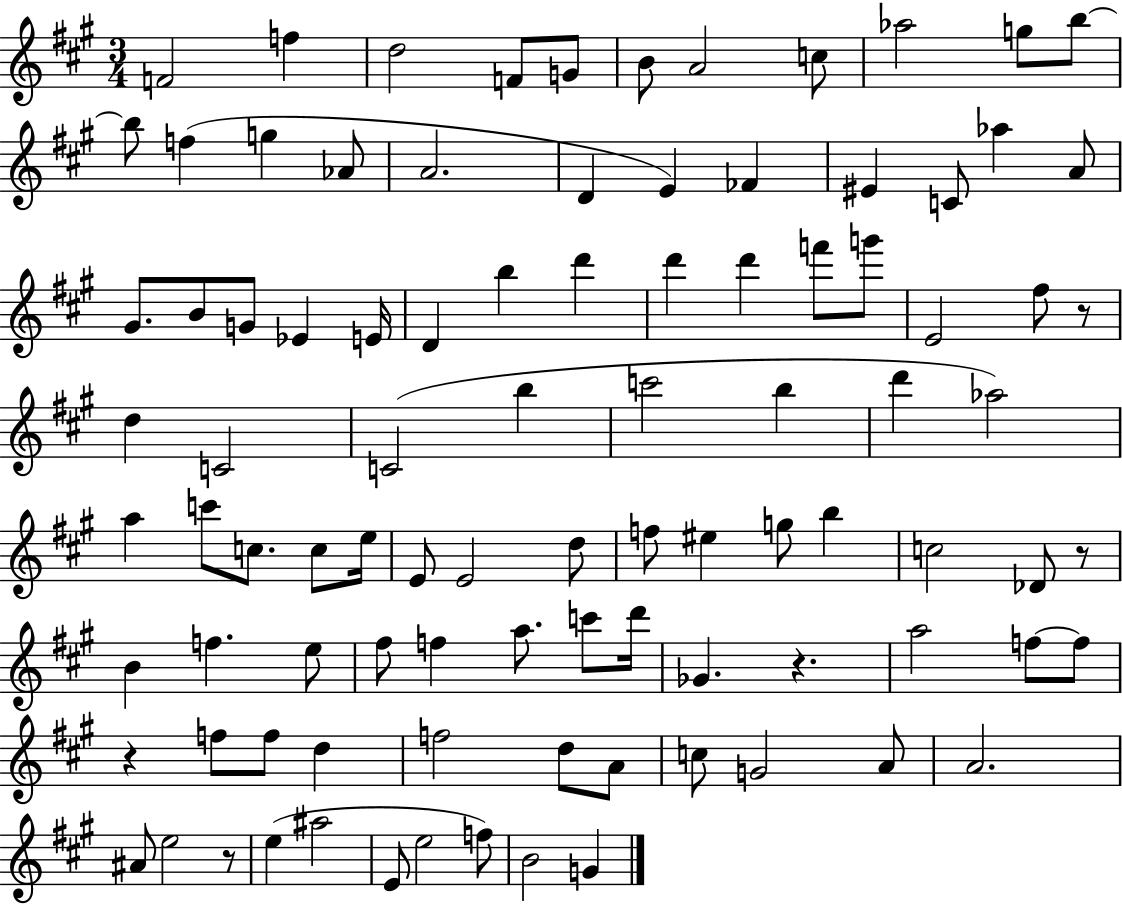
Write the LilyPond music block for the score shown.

{
  \clef treble
  \numericTimeSignature
  \time 3/4
  \key a \major
  f'2 f''4 | d''2 f'8 g'8 | b'8 a'2 c''8 | aes''2 g''8 b''8~ | \break b''8 f''4( g''4 aes'8 | a'2. | d'4 e'4) fes'4 | eis'4 c'8 aes''4 a'8 | \break gis'8. b'8 g'8 ees'4 e'16 | d'4 b''4 d'''4 | d'''4 d'''4 f'''8 g'''8 | e'2 fis''8 r8 | \break d''4 c'2 | c'2( b''4 | c'''2 b''4 | d'''4 aes''2) | \break a''4 c'''8 c''8. c''8 e''16 | e'8 e'2 d''8 | f''8 eis''4 g''8 b''4 | c''2 des'8 r8 | \break b'4 f''4. e''8 | fis''8 f''4 a''8. c'''8 d'''16 | ges'4. r4. | a''2 f''8~ f''8 | \break r4 f''8 f''8 d''4 | f''2 d''8 a'8 | c''8 g'2 a'8 | a'2. | \break ais'8 e''2 r8 | e''4( ais''2 | e'8 e''2 f''8) | b'2 g'4 | \break \bar "|."
}